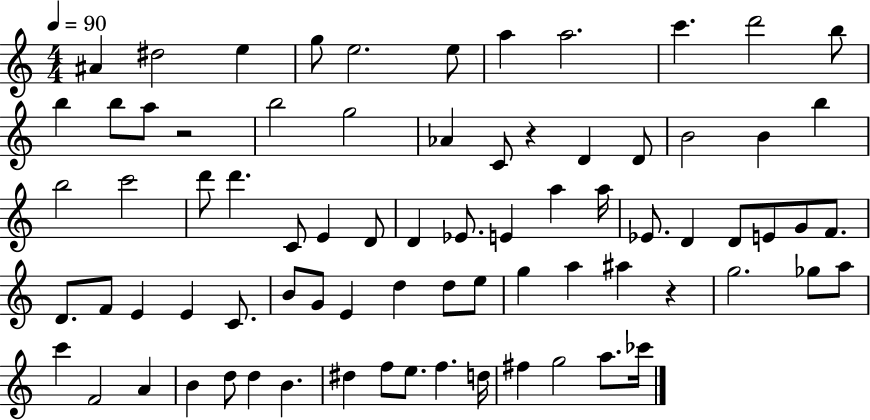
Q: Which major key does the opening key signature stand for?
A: C major